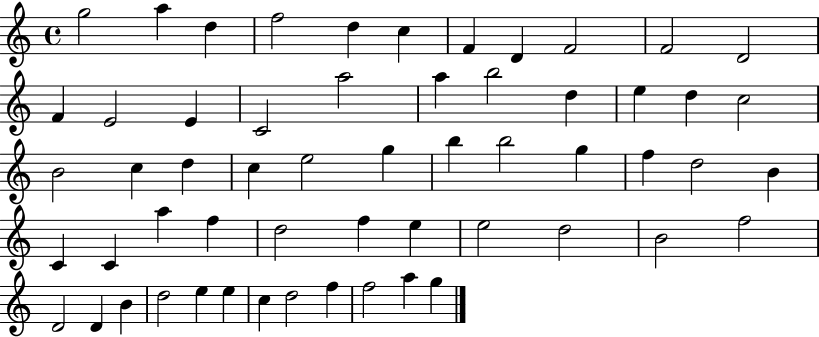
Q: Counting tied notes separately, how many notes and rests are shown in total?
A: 57